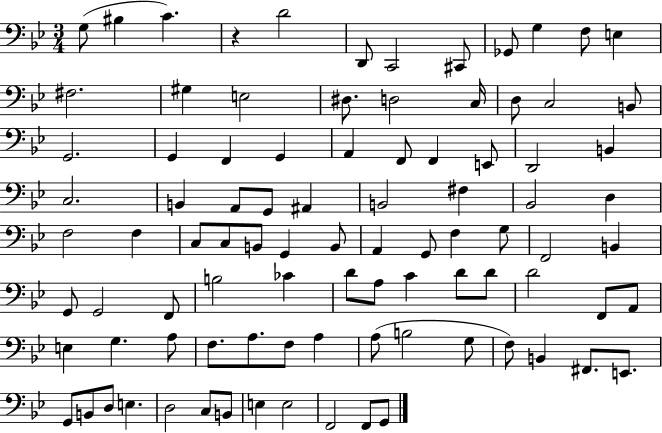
G3/e B#3/q C4/q. R/q D4/h D2/e C2/h C#2/e Gb2/e G3/q F3/e E3/q F#3/h. G#3/q E3/h D#3/e. D3/h C3/s D3/e C3/h B2/e G2/h. G2/q F2/q G2/q A2/q F2/e F2/q E2/e D2/h B2/q C3/h. B2/q A2/e G2/e A#2/q B2/h F#3/q Bb2/h D3/q F3/h F3/q C3/e C3/e B2/e G2/q B2/e A2/q G2/e F3/q G3/e F2/h B2/q G2/e G2/h F2/e B3/h Cb4/q D4/e A3/e C4/q D4/e D4/e D4/h F2/e A2/e E3/q G3/q. A3/e F3/e. A3/e. F3/e A3/q A3/e B3/h G3/e F3/e B2/q F#2/e. E2/e. G2/e B2/e D3/e E3/q. D3/h C3/e B2/e E3/q E3/h F2/h F2/e G2/e